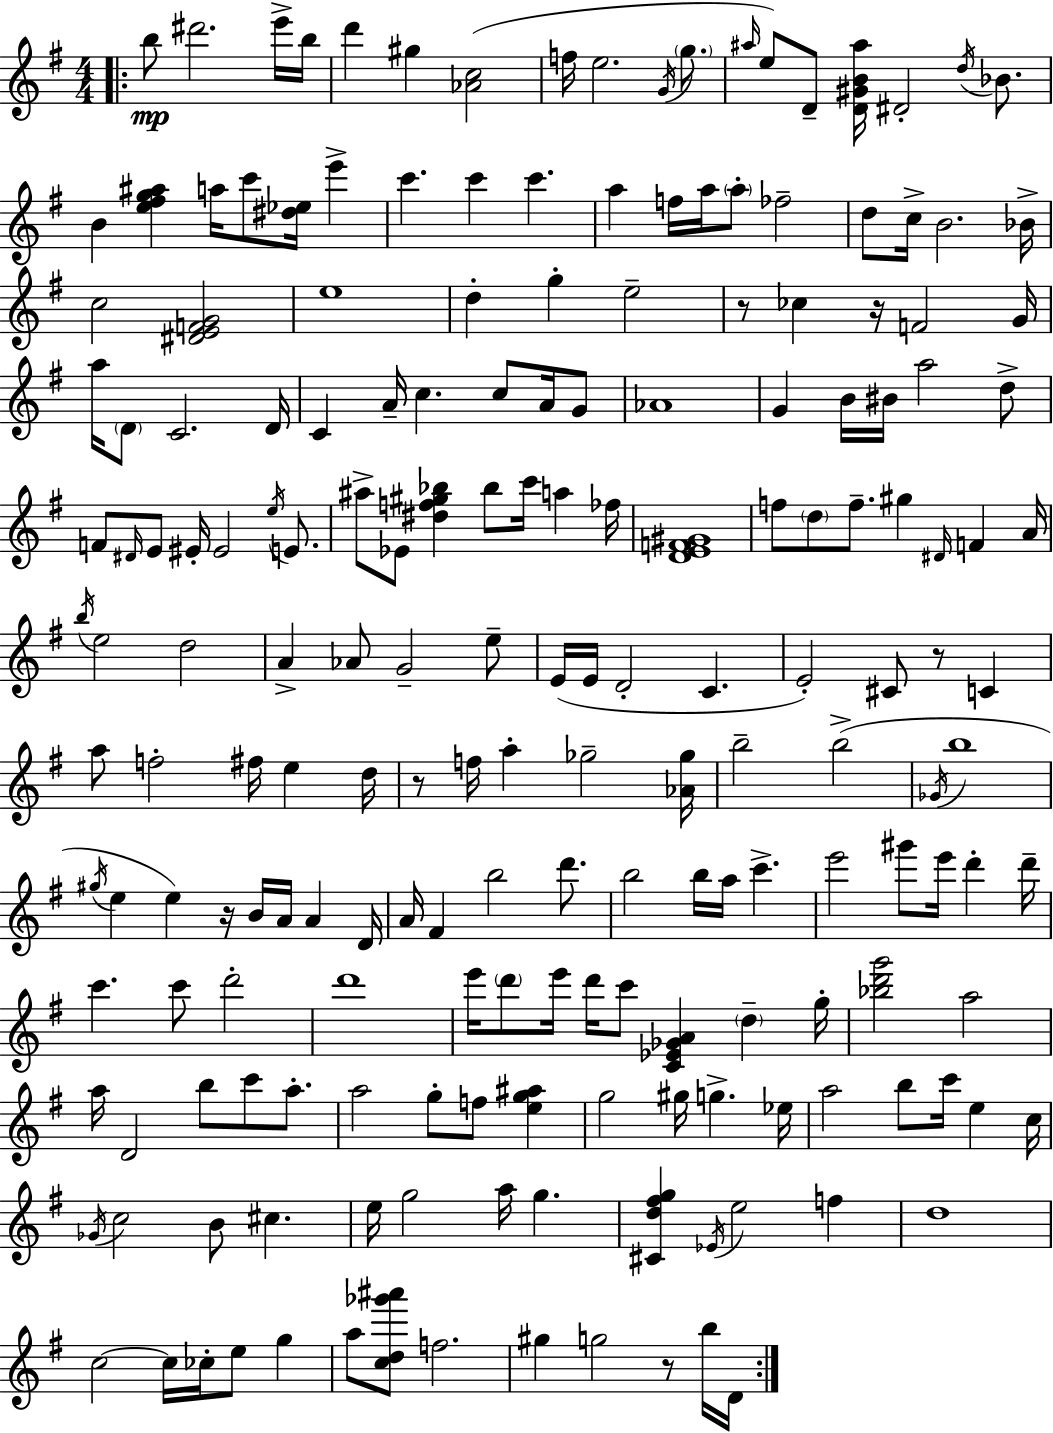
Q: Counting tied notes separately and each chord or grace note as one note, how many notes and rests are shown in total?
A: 193